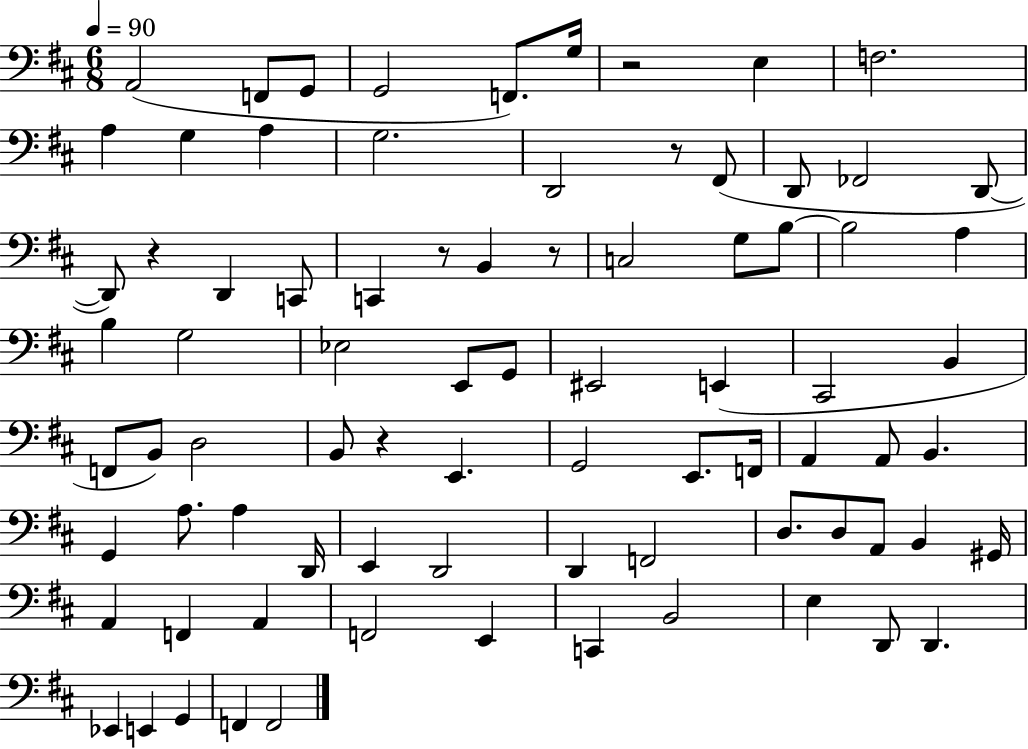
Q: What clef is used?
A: bass